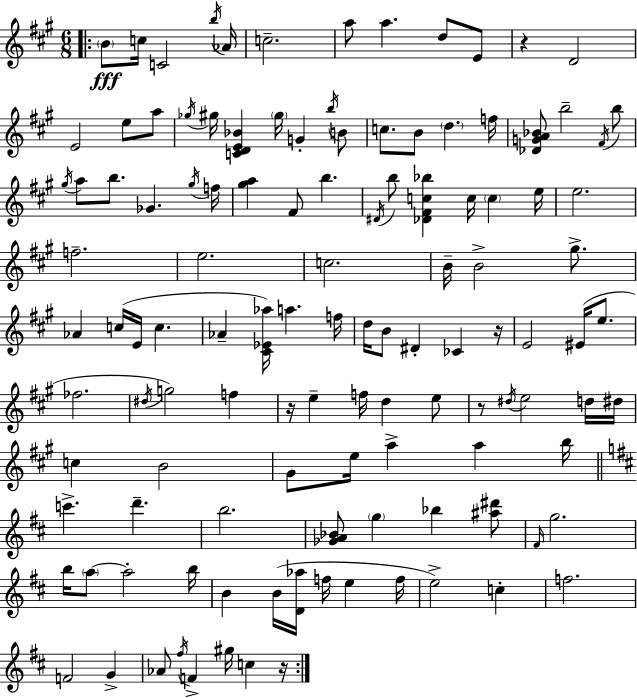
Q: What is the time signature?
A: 6/8